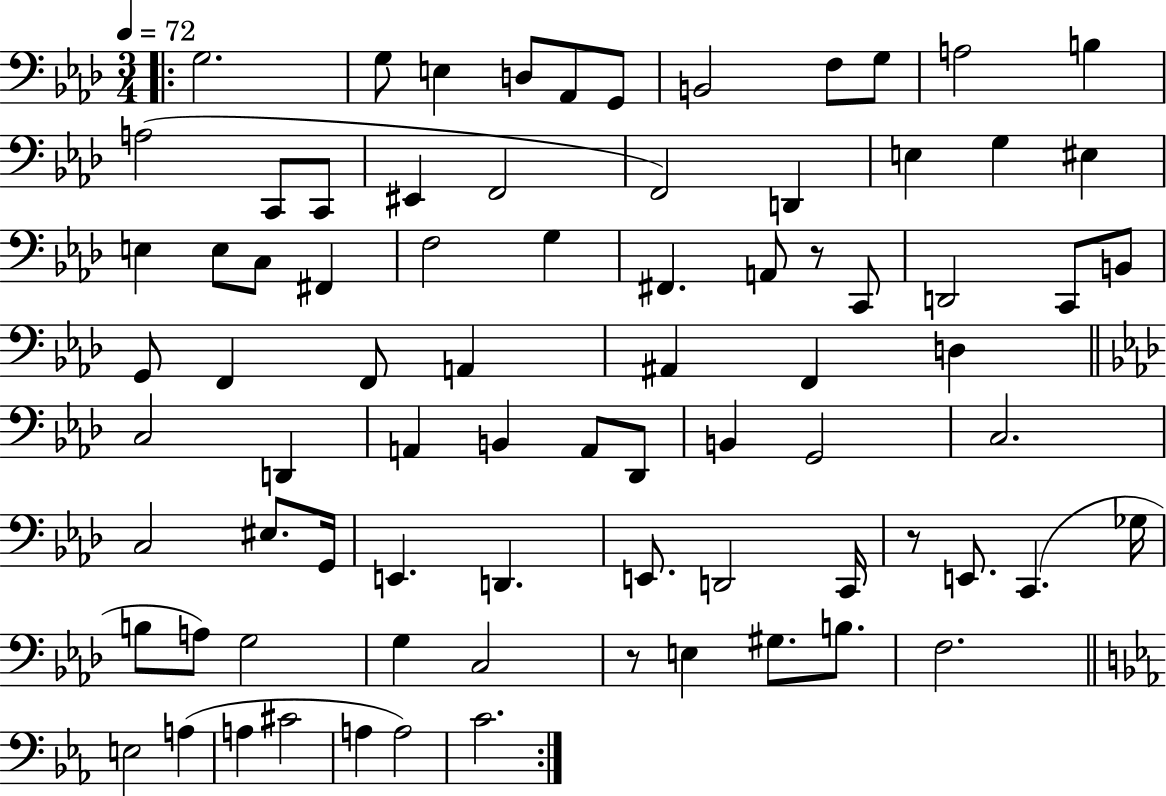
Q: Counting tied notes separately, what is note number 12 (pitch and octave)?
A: A3